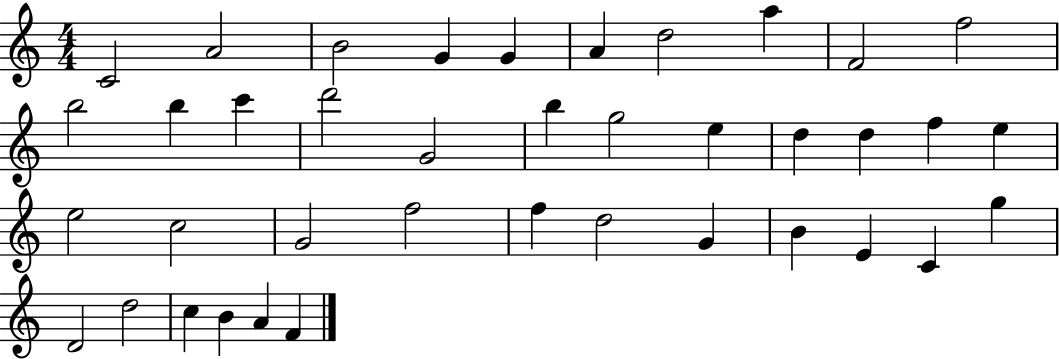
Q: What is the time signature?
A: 4/4